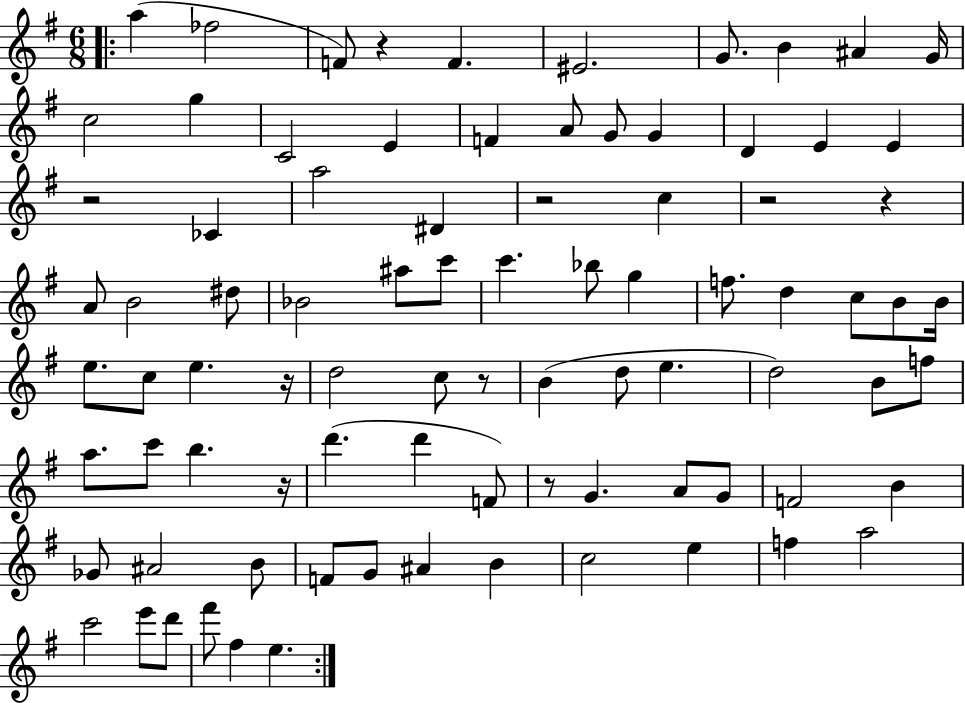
{
  \clef treble
  \numericTimeSignature
  \time 6/8
  \key g \major
  \repeat volta 2 { \bar ".|:" a''4( fes''2 | f'8) r4 f'4. | eis'2. | g'8. b'4 ais'4 g'16 | \break c''2 g''4 | c'2 e'4 | f'4 a'8 g'8 g'4 | d'4 e'4 e'4 | \break r2 ces'4 | a''2 dis'4 | r2 c''4 | r2 r4 | \break a'8 b'2 dis''8 | bes'2 ais''8 c'''8 | c'''4. bes''8 g''4 | f''8. d''4 c''8 b'8 b'16 | \break e''8. c''8 e''4. r16 | d''2 c''8 r8 | b'4( d''8 e''4. | d''2) b'8 f''8 | \break a''8. c'''8 b''4. r16 | d'''4.( d'''4 f'8) | r8 g'4. a'8 g'8 | f'2 b'4 | \break ges'8 ais'2 b'8 | f'8 g'8 ais'4 b'4 | c''2 e''4 | f''4 a''2 | \break c'''2 e'''8 d'''8 | fis'''8 fis''4 e''4. | }
}